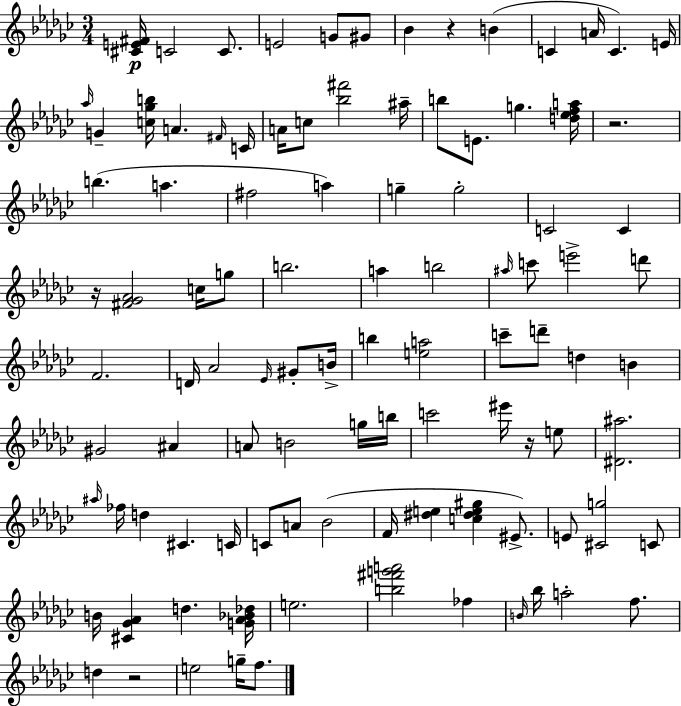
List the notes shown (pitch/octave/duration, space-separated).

[C#4,E4,F#4]/s C4/h C4/e. E4/h G4/e G#4/e Bb4/q R/q B4/q C4/q A4/s C4/q. E4/s {Ab5/s} G4/q [C5,Gb5,B5]/s A4/q. {F#4/s} C4/s A4/s C5/e [Bb5,F#6]/h A#5/s B5/e E4/e. G5/q. [D5,Eb5,F5,A5]/s R/h. B5/q. A5/q. F#5/h A5/q G5/q G5/h C4/h C4/q R/s [F#4,Gb4,Ab4]/h C5/s G5/e B5/h. A5/q B5/h {A#5/s} C6/e E6/h D6/e F4/h. D4/s Ab4/h {Eb4/s} G#4/e B4/s B5/q [E5,A5]/h C6/e D6/e D5/q B4/q G#4/h A#4/q A4/e B4/h G5/s B5/s C6/h E#6/s R/s E5/e [D#4,A#5]/h. {A#5/s} Fb5/s D5/q C#4/q. C4/s C4/e A4/e Bb4/h F4/s [D#5,E5]/q [C5,D#5,E5,G#5]/q E#4/e. E4/e [C#4,G5]/h C4/e B4/s [C#4,Gb4,Ab4]/q D5/q. [G4,Ab4,Bb4,Db5]/s E5/h. [B5,F#6,G6,A6]/h Fb5/q {B4/s} Bb5/s A5/h F5/e. D5/q R/h E5/h G5/s F5/e.